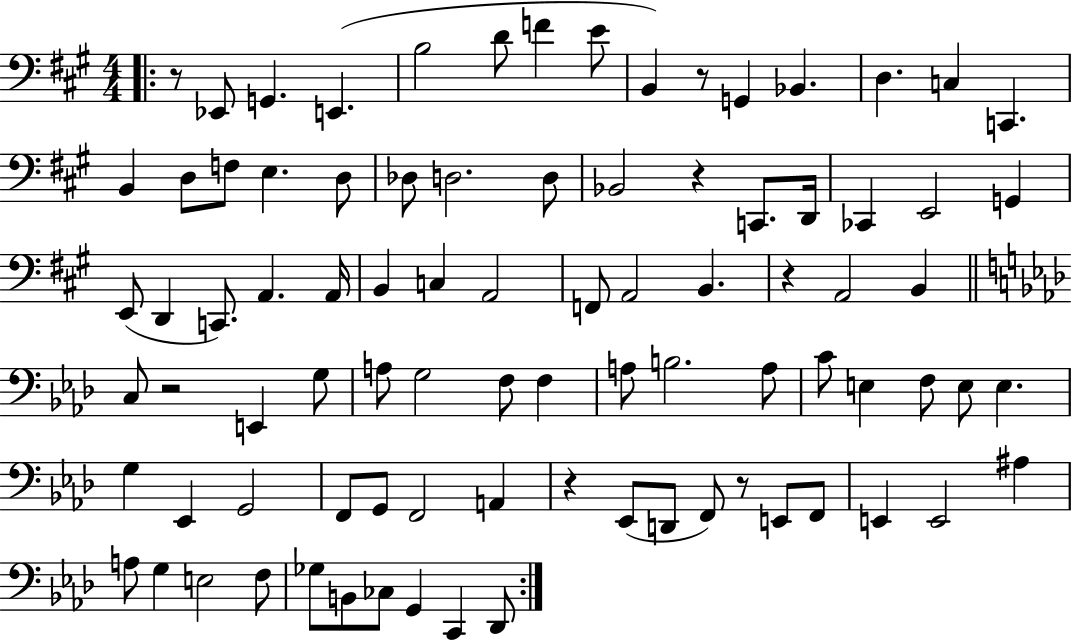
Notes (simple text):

R/e Eb2/e G2/q. E2/q. B3/h D4/e F4/q E4/e B2/q R/e G2/q Bb2/q. D3/q. C3/q C2/q. B2/q D3/e F3/e E3/q. D3/e Db3/e D3/h. D3/e Bb2/h R/q C2/e. D2/s Cb2/q E2/h G2/q E2/e D2/q C2/e. A2/q. A2/s B2/q C3/q A2/h F2/e A2/h B2/q. R/q A2/h B2/q C3/e R/h E2/q G3/e A3/e G3/h F3/e F3/q A3/e B3/h. A3/e C4/e E3/q F3/e E3/e E3/q. G3/q Eb2/q G2/h F2/e G2/e F2/h A2/q R/q Eb2/e D2/e F2/e R/e E2/e F2/e E2/q E2/h A#3/q A3/e G3/q E3/h F3/e Gb3/e B2/e Cb3/e G2/q C2/q Db2/e